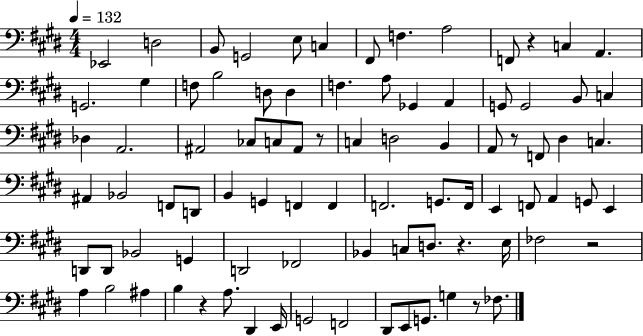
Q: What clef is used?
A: bass